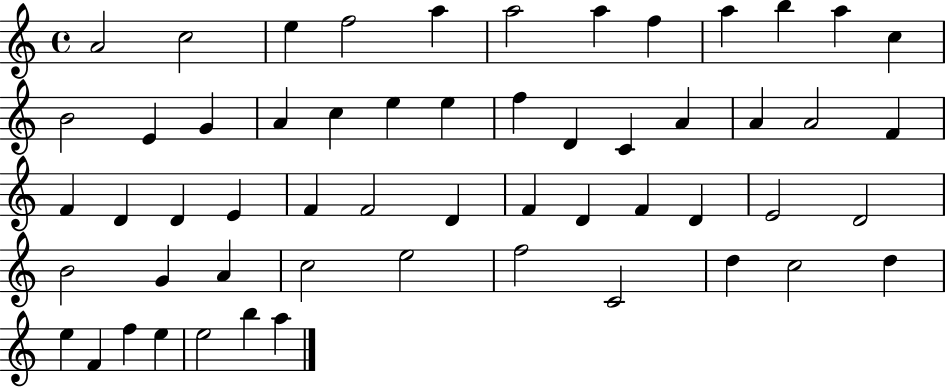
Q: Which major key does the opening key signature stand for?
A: C major